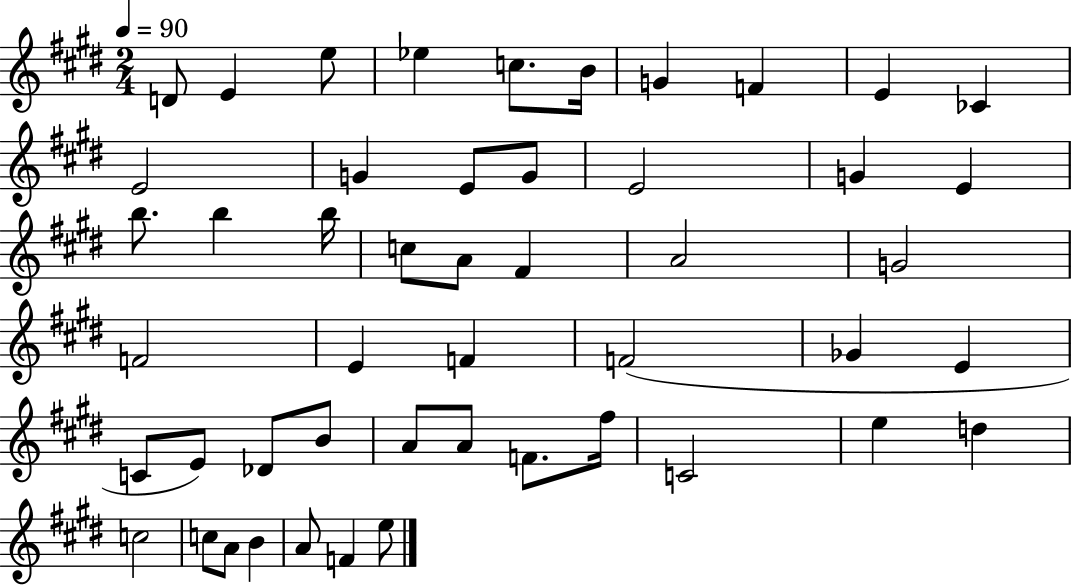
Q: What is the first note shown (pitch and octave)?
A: D4